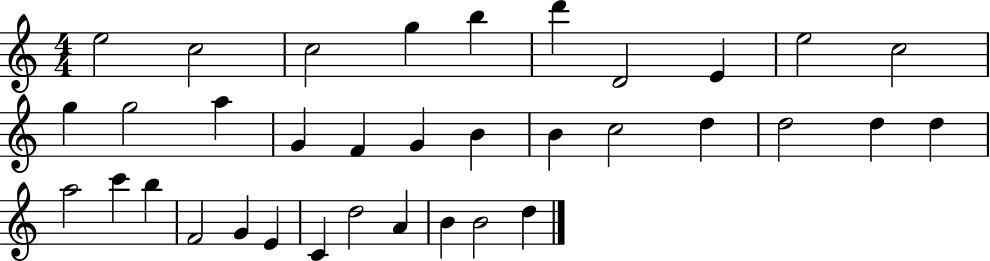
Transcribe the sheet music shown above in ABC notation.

X:1
T:
M:4/4
L:1/8
K:C
e4 c4 | c4 g2 b2 | d'2 D4 E2 | e4 c4 |
g2 g4 a2 | G2 F2 G2 B2 | B2 c4 d2 | d4 d2 d2 |
a4 c'2 b2 | F4 G2 E2 | C2 d4 A2 | B2 B4 d2 |]